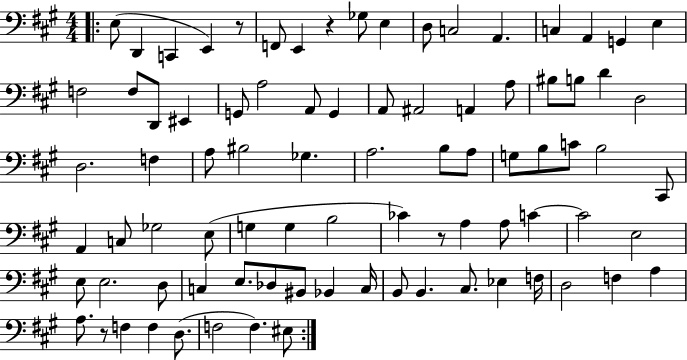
X:1
T:
M:4/4
L:1/8
K:A clef=bass
|: (E, D,,2 =C,,2 E,,2) z | =F,, E,,2 z2 _G, E,2 | D, =C,4 A,,3 | =C,2 A,,2 =G,,2 E,2 |
=F,4 =F, D,, ^E,,2 | =G,, A,4 A,, =G,,2 | A,, ^A,,4 =A,,2 =A, | ^B, =B, D2 D,4 |
D,6 =F,2 | A, ^B,4 _G,3 | A,6 B, A, | =G, B, =C B,4 ^C,, |
A,,2 =C, _G,4 (E, | =G,2 =G,2 B,4 | _C2) z A,2 A, =C2- | =C4 E,4 |
E, E,6 D, | =C,2 E,3/2 _D, ^B,, _B,,2 =C,/2 | B,, B,,3 C,3/2 _E,2 =F,/2 | D,4 =F,2 A,2 |
A,3/2 z =F,2 =F,2 (D,3/2 | =F,4 =F,3) ^E, :|